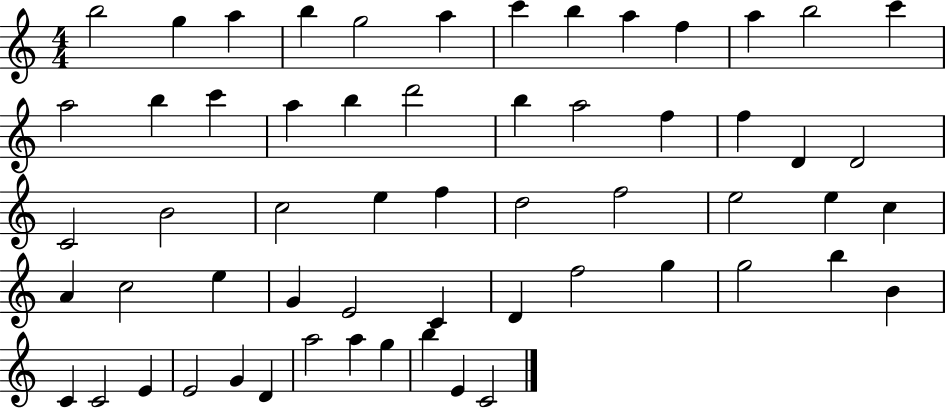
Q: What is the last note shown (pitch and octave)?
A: C4